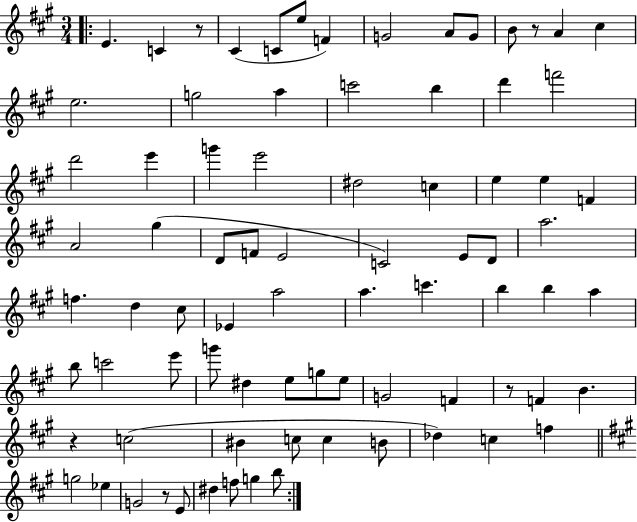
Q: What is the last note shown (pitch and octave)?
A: B5